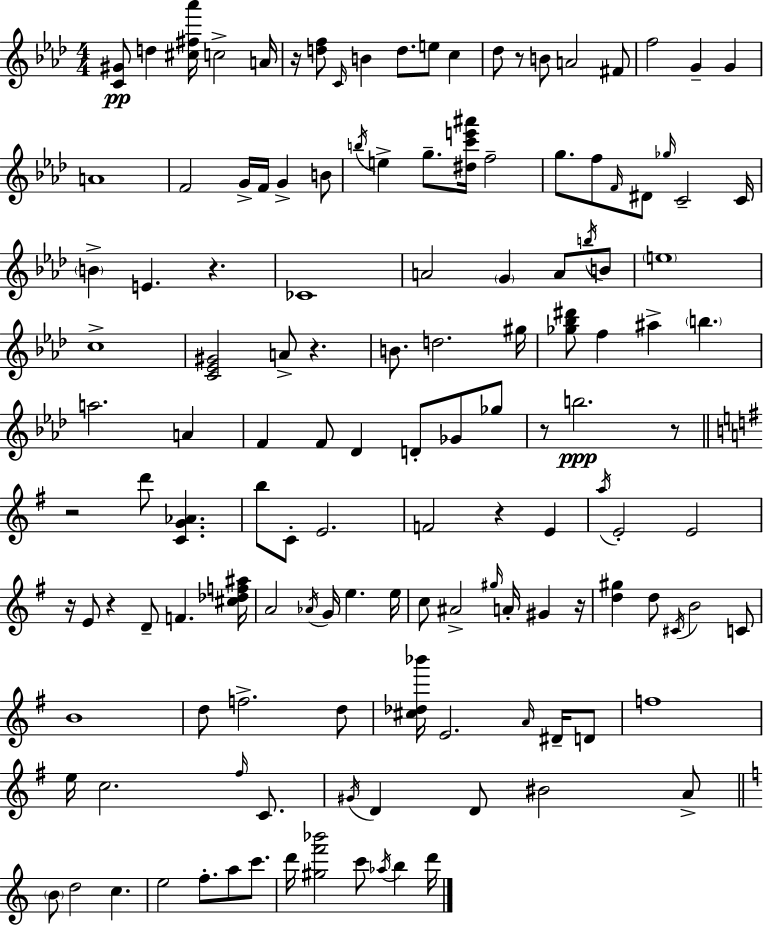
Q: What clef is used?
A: treble